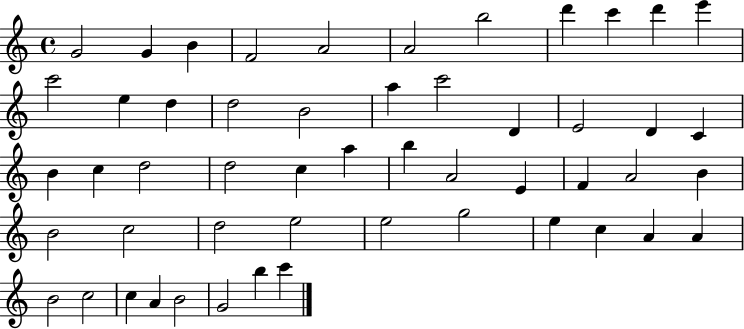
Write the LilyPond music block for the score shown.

{
  \clef treble
  \time 4/4
  \defaultTimeSignature
  \key c \major
  g'2 g'4 b'4 | f'2 a'2 | a'2 b''2 | d'''4 c'''4 d'''4 e'''4 | \break c'''2 e''4 d''4 | d''2 b'2 | a''4 c'''2 d'4 | e'2 d'4 c'4 | \break b'4 c''4 d''2 | d''2 c''4 a''4 | b''4 a'2 e'4 | f'4 a'2 b'4 | \break b'2 c''2 | d''2 e''2 | e''2 g''2 | e''4 c''4 a'4 a'4 | \break b'2 c''2 | c''4 a'4 b'2 | g'2 b''4 c'''4 | \bar "|."
}